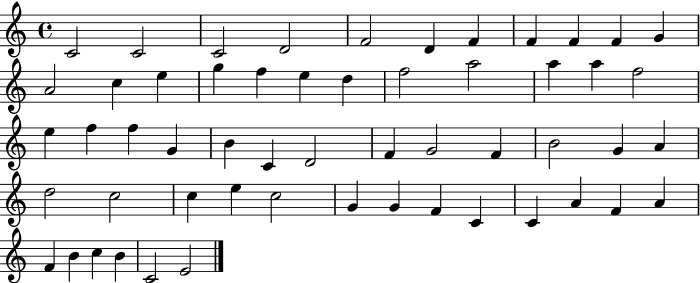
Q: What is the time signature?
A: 4/4